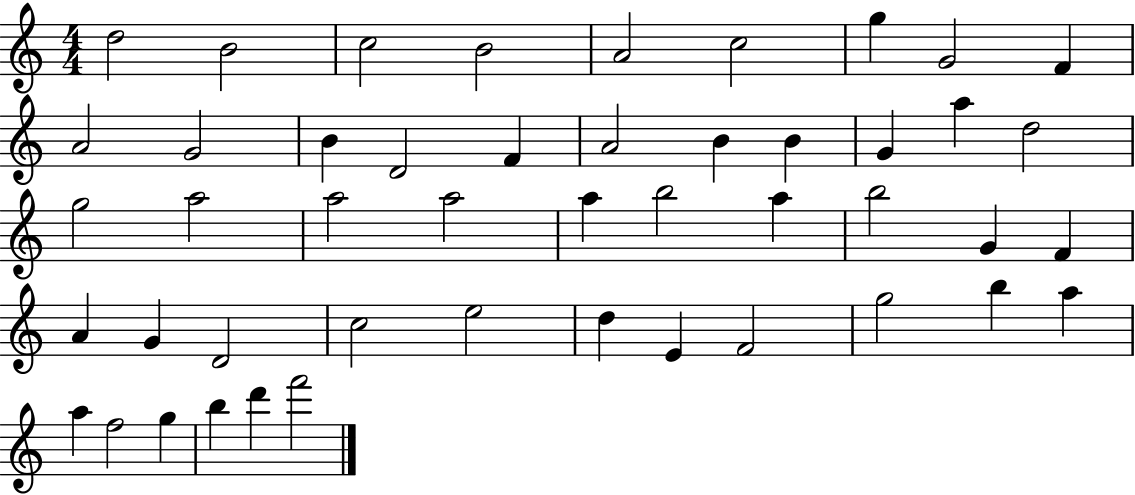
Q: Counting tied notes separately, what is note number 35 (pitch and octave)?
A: E5